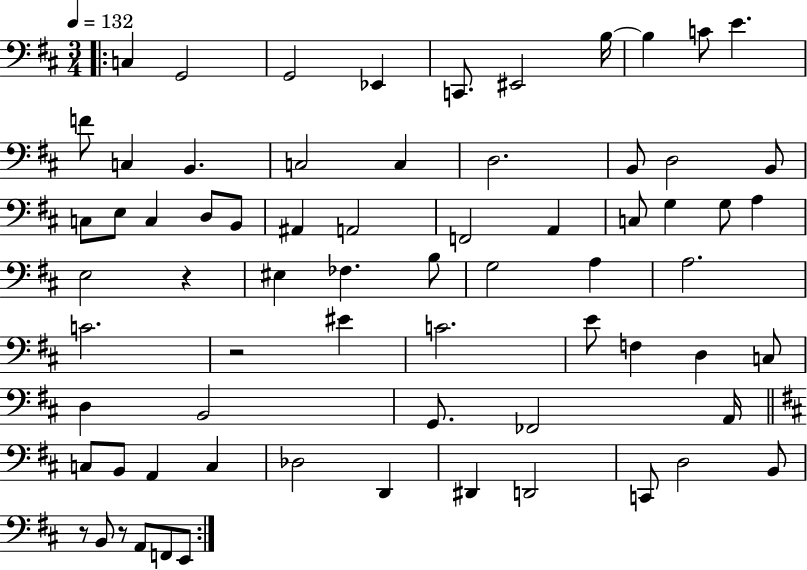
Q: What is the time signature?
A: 3/4